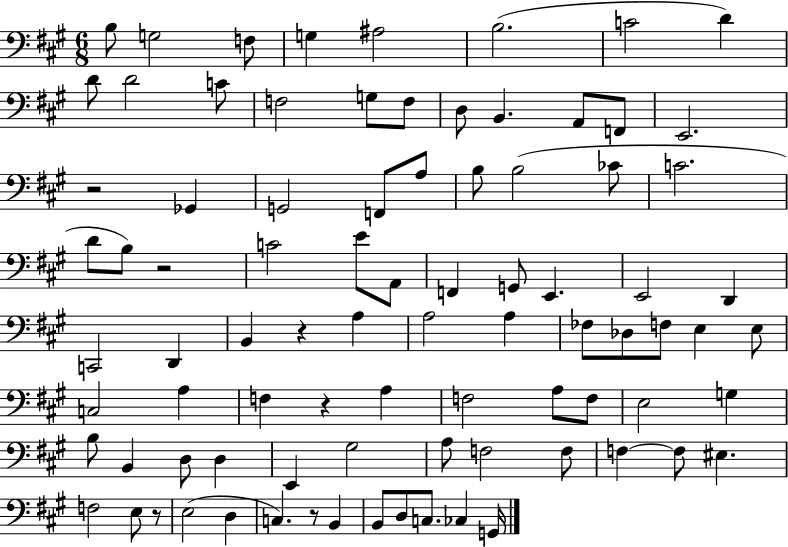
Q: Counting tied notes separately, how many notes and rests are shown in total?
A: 86